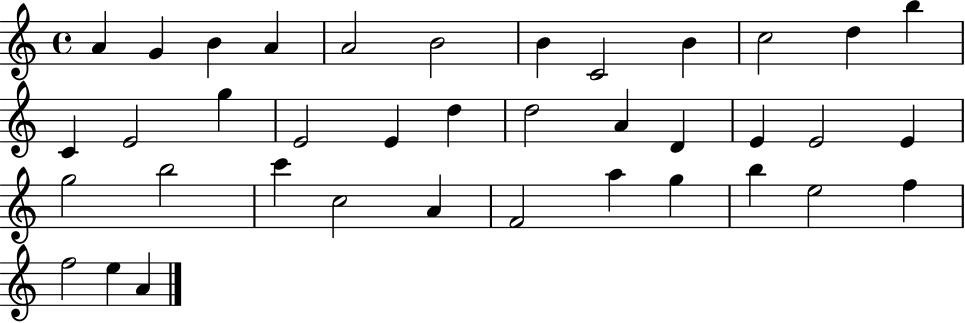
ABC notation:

X:1
T:
M:C
L:1/8
K:C
A2 G2 B2 A2 | A4 B4 | B2 C4 B2 | c4 d2 b2 |
C2 E4 g2 | E4 E2 d2 | d4 A2 D2 | E2 E4 E2 |
g4 b4 | c'2 c4 A2 | F4 a2 g2 | b2 e4 f2 |
f4 e2 A2 |]